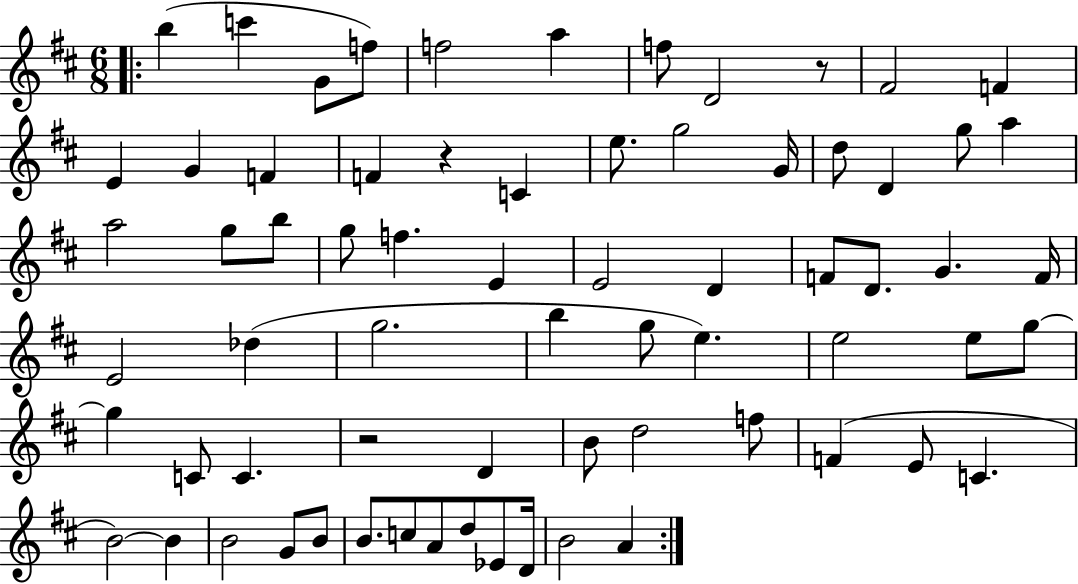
B5/q C6/q G4/e F5/e F5/h A5/q F5/e D4/h R/e F#4/h F4/q E4/q G4/q F4/q F4/q R/q C4/q E5/e. G5/h G4/s D5/e D4/q G5/e A5/q A5/h G5/e B5/e G5/e F5/q. E4/q E4/h D4/q F4/e D4/e. G4/q. F4/s E4/h Db5/q G5/h. B5/q G5/e E5/q. E5/h E5/e G5/e G5/q C4/e C4/q. R/h D4/q B4/e D5/h F5/e F4/q E4/e C4/q. B4/h B4/q B4/h G4/e B4/e B4/e. C5/e A4/e D5/e Eb4/e D4/s B4/h A4/q